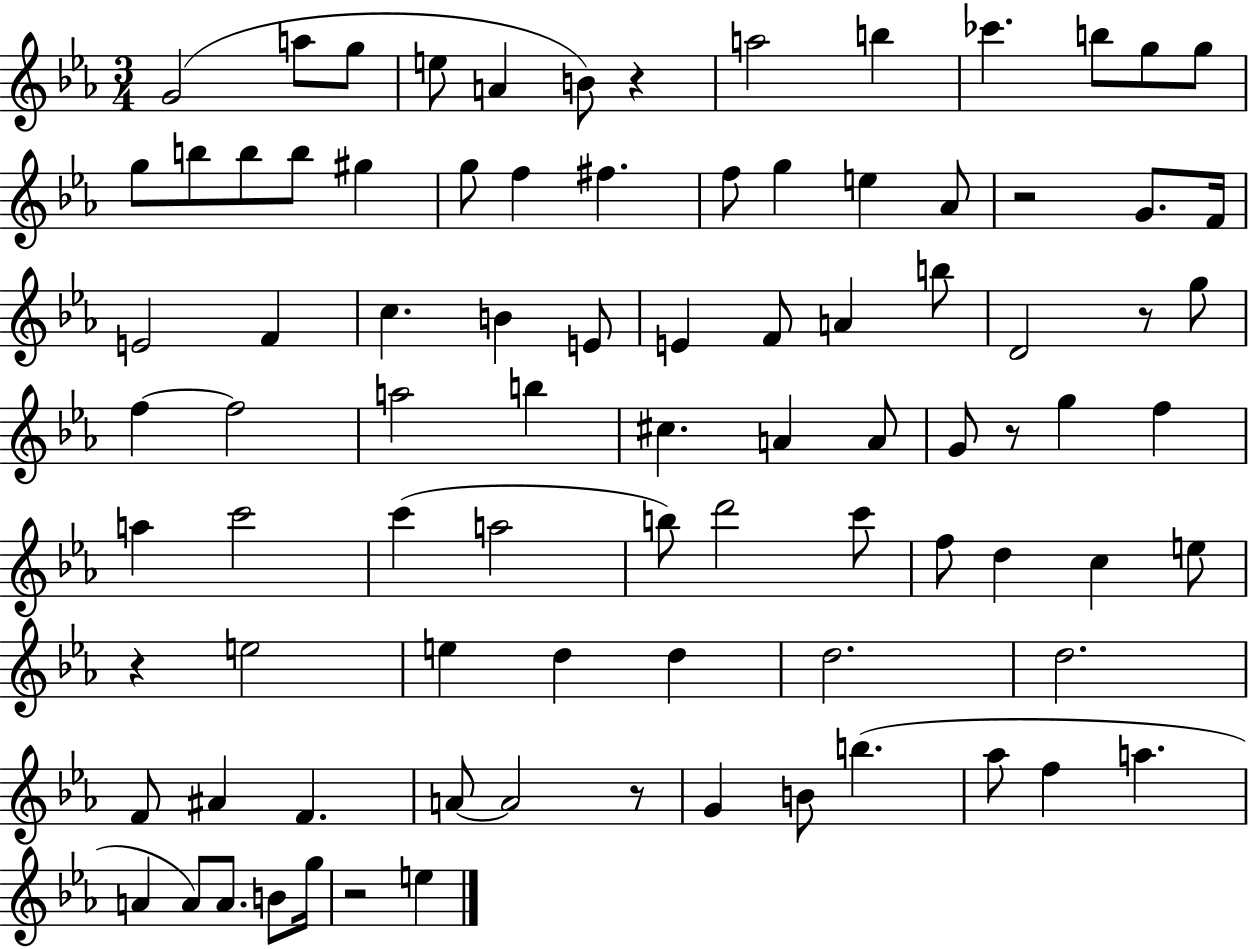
{
  \clef treble
  \numericTimeSignature
  \time 3/4
  \key ees \major
  g'2( a''8 g''8 | e''8 a'4 b'8) r4 | a''2 b''4 | ces'''4. b''8 g''8 g''8 | \break g''8 b''8 b''8 b''8 gis''4 | g''8 f''4 fis''4. | f''8 g''4 e''4 aes'8 | r2 g'8. f'16 | \break e'2 f'4 | c''4. b'4 e'8 | e'4 f'8 a'4 b''8 | d'2 r8 g''8 | \break f''4~ f''2 | a''2 b''4 | cis''4. a'4 a'8 | g'8 r8 g''4 f''4 | \break a''4 c'''2 | c'''4( a''2 | b''8) d'''2 c'''8 | f''8 d''4 c''4 e''8 | \break r4 e''2 | e''4 d''4 d''4 | d''2. | d''2. | \break f'8 ais'4 f'4. | a'8~ a'2 r8 | g'4 b'8 b''4.( | aes''8 f''4 a''4. | \break a'4 a'8) a'8. b'8 g''16 | r2 e''4 | \bar "|."
}